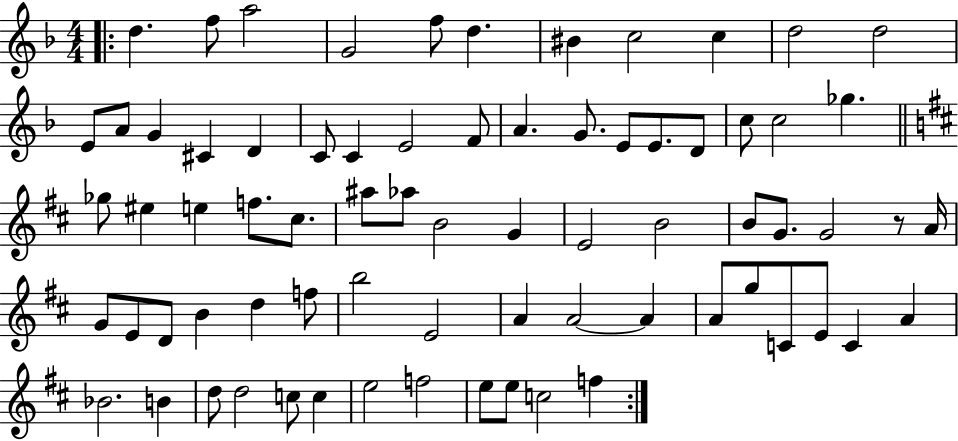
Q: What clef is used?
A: treble